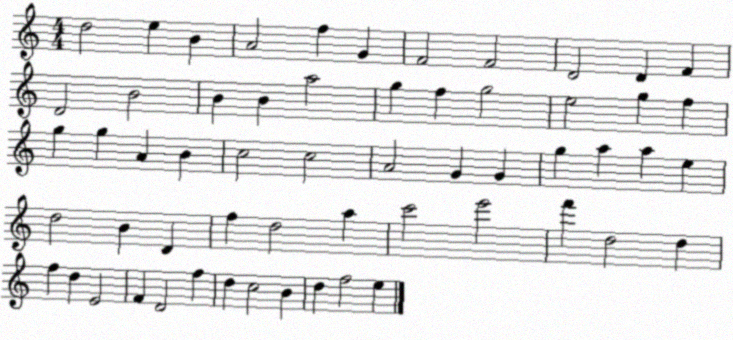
X:1
T:
M:4/4
L:1/8
K:C
d4 e2 B2 | A4 f2 G2 | F4 F4 | D4 D2 F2 |
D4 B4 | B2 B2 a4 | g2 f2 g4 | e4 g2 f2 |
g2 g2 A2 B2 | c4 c4 | A4 G2 G2 | g2 a2 a2 e2 |
d4 B2 D2 | f2 d4 a2 | c'4 e'4 | f'2 d4 d2 |
f2 d2 E4 | F2 D4 f2 | d2 c4 B2 | d2 f4 e2 |]